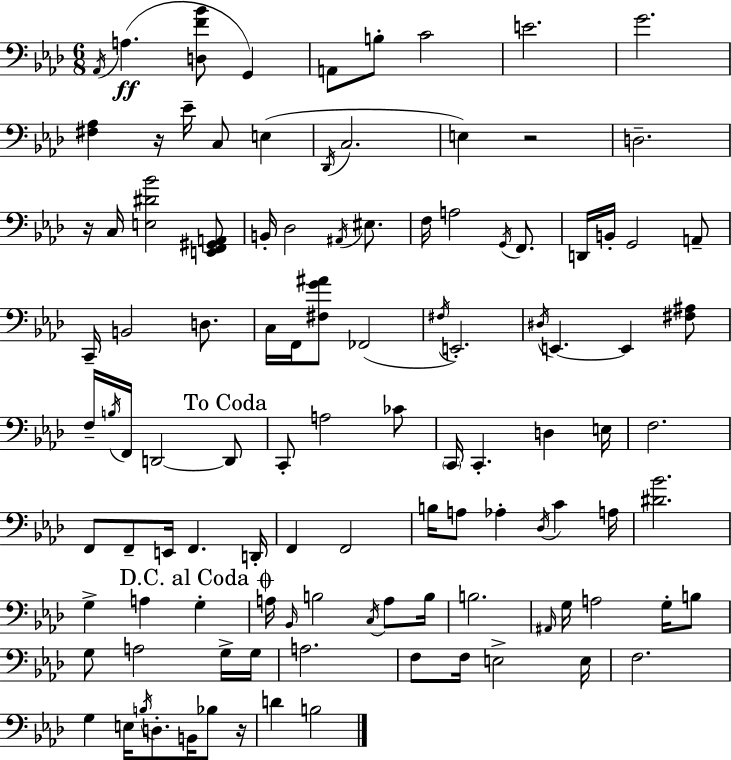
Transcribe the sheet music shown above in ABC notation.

X:1
T:
M:6/8
L:1/8
K:Fm clef=bass
{/A,,/2} (!ff!=A,3 [=D,FB] G,,2) | =A,, .=B, C4 | =E6 | G6 |
[^F,A,]2 z/2 !tenuto!E/2 C, (=E,2 | {/D,,/2} C,6 | =E,2) z4 | !tenuto!=D,6 |
z/2 C,/2 [=E,^DB]4 [=E,,F,,^G,,=A,,] | .=B,,/2 D,4 {/^A,,/2} ^E,3/2 | F,/2 =A,4 {/G,,/2} F,,3/2 | =D,,/2 .=B,,/2 G,,4 !tenuto!=A,, |
!tenuto!C,,/2 =B,,4 =D,3/2 | C,/2 F,,/2 [^F,G^A] (_F,,4 | {/^F,/2} .=E,,6) | {/^D,/2} =E,,3- =E,,2 [^F,^A,] |
!tenuto!F,/2 {/=B,/2} F,,/2 =D,,4- =D,, "^To Coda"| .C,, =A,4 _C | C,,/2 .C,,3 =D,2 =E,/2 | F,6 |
F,, !tenuto!F,, =E,,/2 F,,3 .=D,,/2 | F,,2 F,,4 | =B,/2 =A, ._A,2 {/D,/2} C2 =A,/2 | [^DB]6 |
!accent!G,2 =A,2 .G,2 "^D.C. al Coda"| !coda!=A,/2 {B,,/2} =B,4 {/C,/2} =A, =B,/2 | =B,6 | {^A,,/2} G,/2 =A,4 .G,/2 =B, |
G, =A,4 !accent!G,/2 G,/2 | =A,6 | F, F,/2 !accent!=E,4 =E,/2 | F,6 |
G,2 =E,/2 {/=B,/2} .=D,3/2 =B,,/2 _B, z/2 | =D2 =B,4 |]